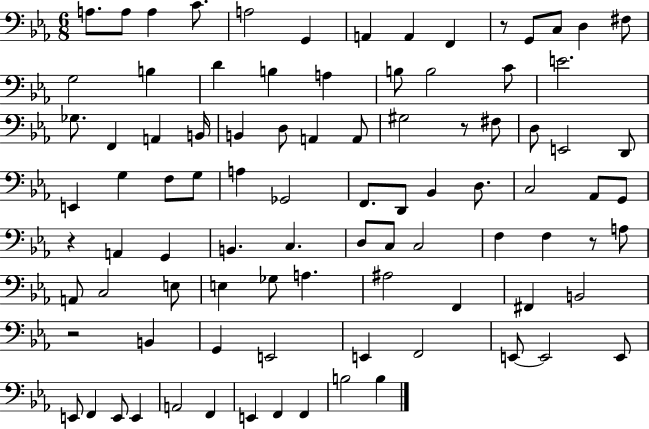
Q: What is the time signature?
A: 6/8